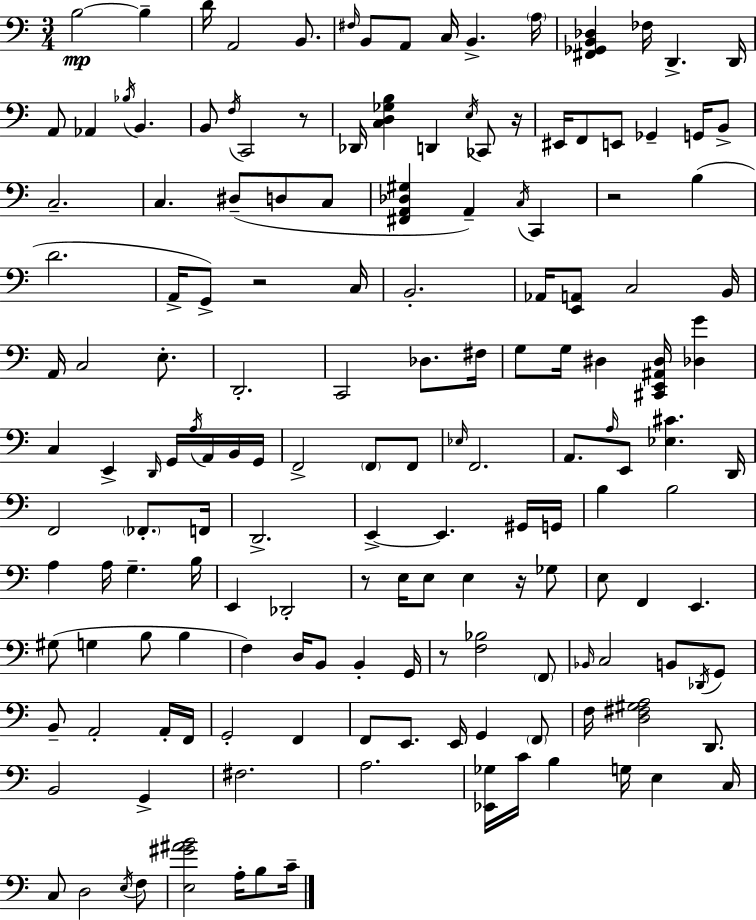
{
  \clef bass
  \numericTimeSignature
  \time 3/4
  \key c \major
  b2~\mp b4-- | d'16 a,2 b,8. | \grace { fis16 } b,8 a,8 c16 b,4.-> \parenthesize a16 | <fis, ges, b, des>4 fes16 d,4.-> d,16 | \break a,8 aes,4 \acciaccatura { bes16 } b,4. | b,8 \acciaccatura { f16 } c,2 r8 | des,16 <c d ges b>4 d,4 \acciaccatura { e16 } ces,8 r16 | eis,16 f,8 e,8 ges,4-- g,16 b,8-> | \break c2.-- | c4. dis8--( d8 c8 | <fis, a, des gis>4 a,4--) \acciaccatura { c16 } c,4 | r2 b4( | \break d'2. | a,16-> g,8->) r2 c16 | b,2.-. | aes,16 <e, a,>8 c2 b,16 | \break a,16 c2 e8.-. | d,2.-. | c,2 des8. fis16 | g8 g16 dis4 <cis, e, ais, dis>16 <des g'>4 | \break c4 e,4-> \grace { d,16 } g,16 \acciaccatura { a16 } a,16 b,16 g,16 | f,2-> \parenthesize f,8 f,8 | \grace { ees16 } f,2. | a,8. \grace { a16 } e,8 <ees cis'>4. d,16 | \break f,2 \parenthesize fes,8.-. f,16 | d,2.-> | e,4->~ e,4. gis,16 g,16 | b4 b2 | \break a4 a16 g4.-- b16 | e,4 des,2-. | r8 e16 e8 e4 r16 ges8 | e8 f,4 e,4. | \break gis8( g4 b8 b4 | f4) d16 b,8 b,4-. g,16 | r8 <f bes>2 \parenthesize f,8 | \grace { bes,16 } c2 b,8 \acciaccatura { des,16 } g,8 | \break b,8-- a,2-. a,16-. f,16 | g,2-. f,4 | f,8 e,8. e,16 g,4 \parenthesize f,8 | f16 <d fis gis a>2 d,8. | \break b,2 g,4-> | fis2. | a2. | <ees, ges>16 c'16 b4 g16 e4 c16 | \break c8 d2 \acciaccatura { e16 } f8 | <e gis' ais' b'>2 a16-. b8 c'16-- | \bar "|."
}